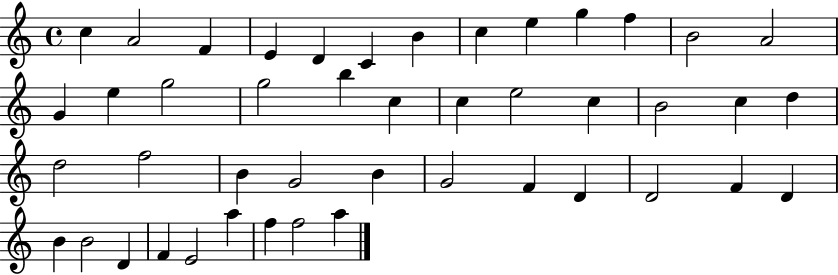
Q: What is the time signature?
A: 4/4